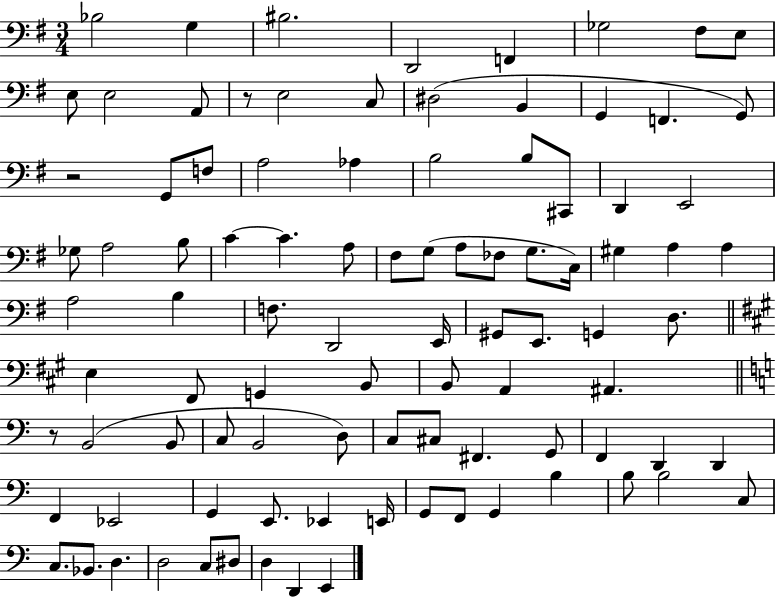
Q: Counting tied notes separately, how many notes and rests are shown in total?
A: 95